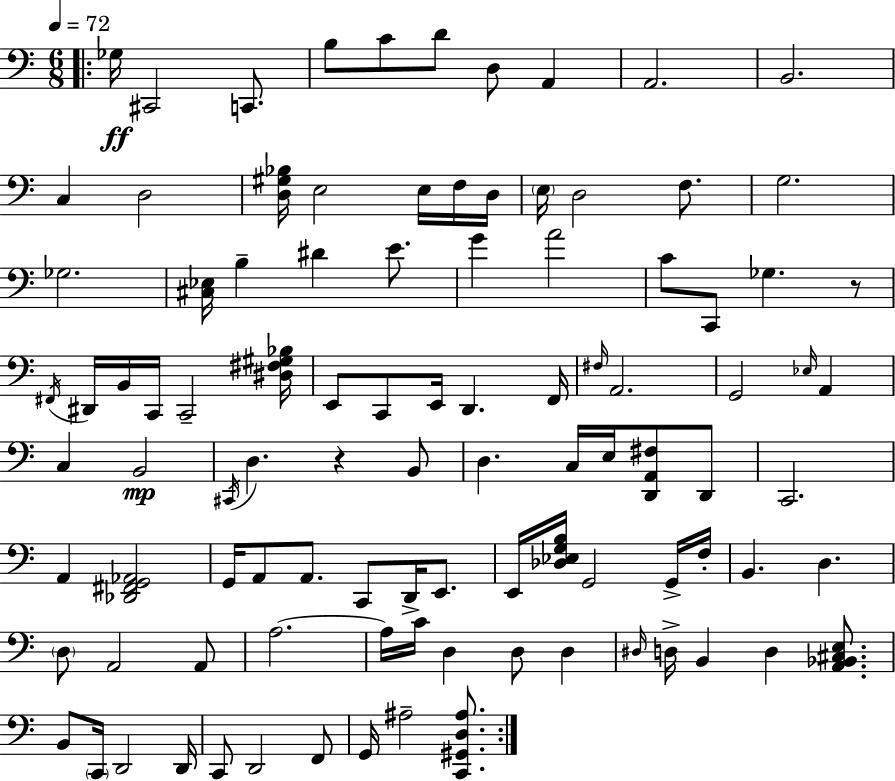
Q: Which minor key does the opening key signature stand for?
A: A minor